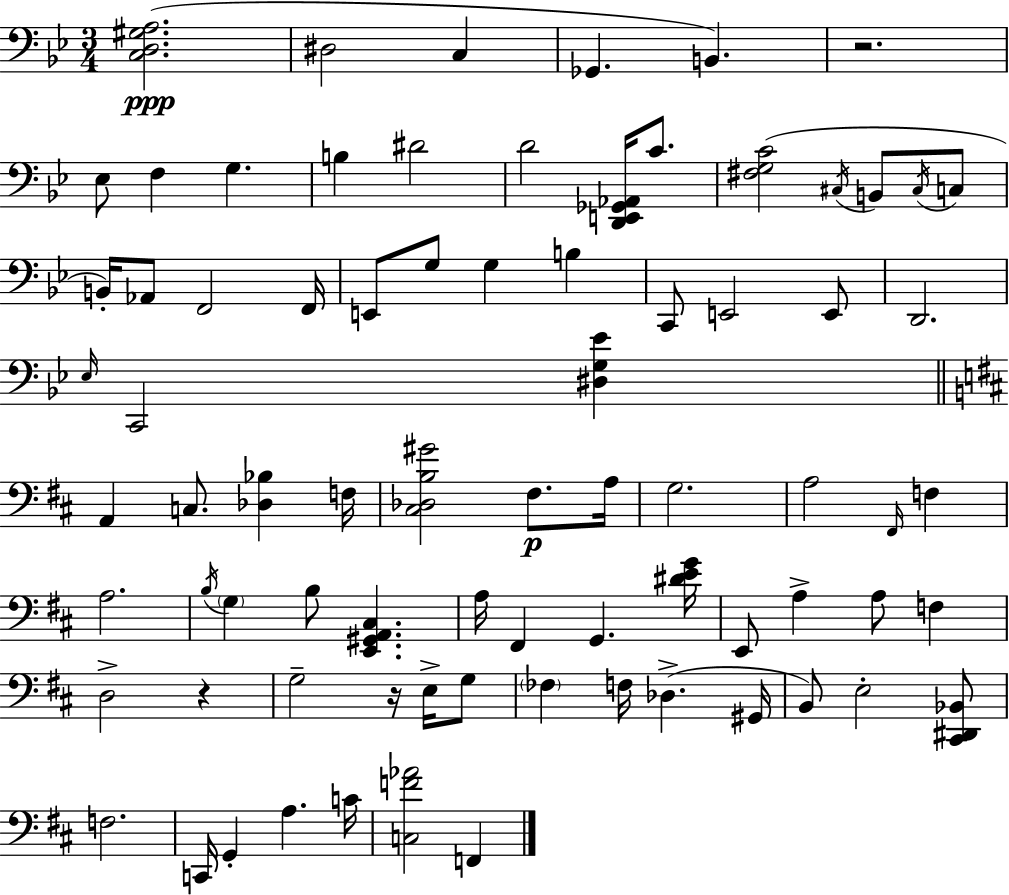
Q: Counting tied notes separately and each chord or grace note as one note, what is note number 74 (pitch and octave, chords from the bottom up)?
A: [C3,F4,Ab4]